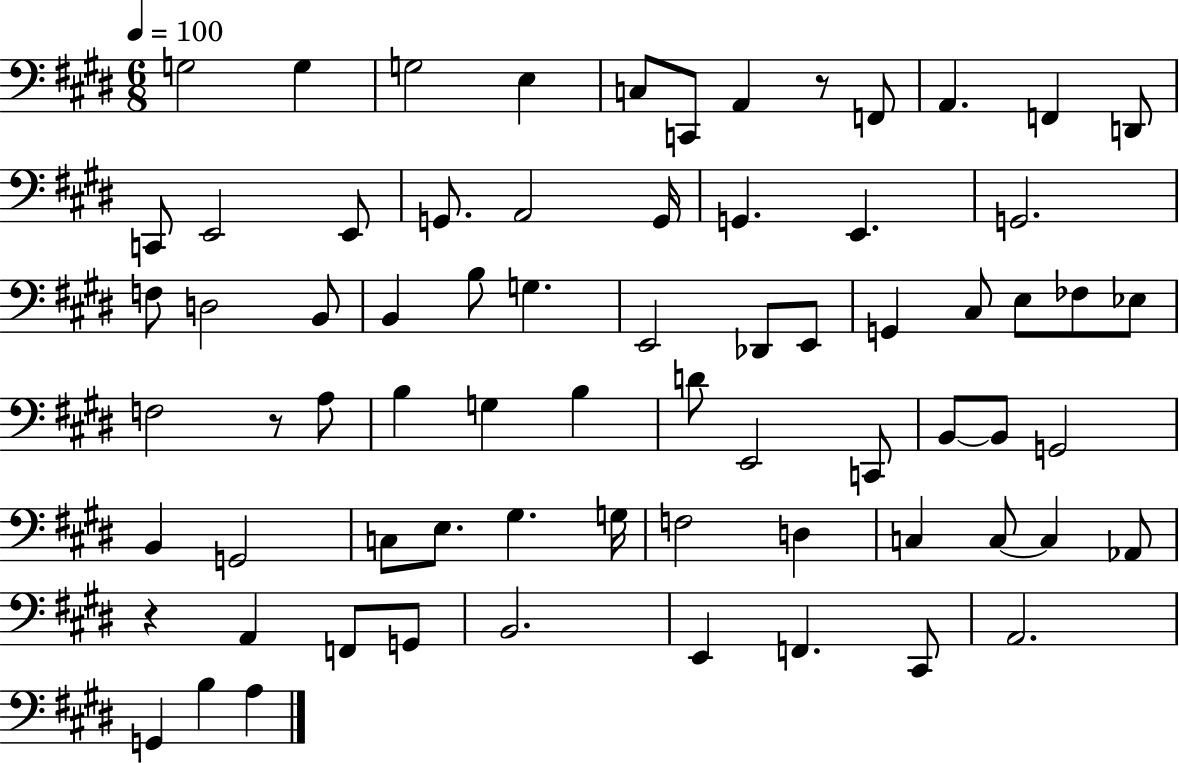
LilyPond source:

{
  \clef bass
  \numericTimeSignature
  \time 6/8
  \key e \major
  \tempo 4 = 100
  g2 g4 | g2 e4 | c8 c,8 a,4 r8 f,8 | a,4. f,4 d,8 | \break c,8 e,2 e,8 | g,8. a,2 g,16 | g,4. e,4. | g,2. | \break f8 d2 b,8 | b,4 b8 g4. | e,2 des,8 e,8 | g,4 cis8 e8 fes8 ees8 | \break f2 r8 a8 | b4 g4 b4 | d'8 e,2 c,8 | b,8~ b,8 g,2 | \break b,4 g,2 | c8 e8. gis4. g16 | f2 d4 | c4 c8~ c4 aes,8 | \break r4 a,4 f,8 g,8 | b,2. | e,4 f,4. cis,8 | a,2. | \break g,4 b4 a4 | \bar "|."
}